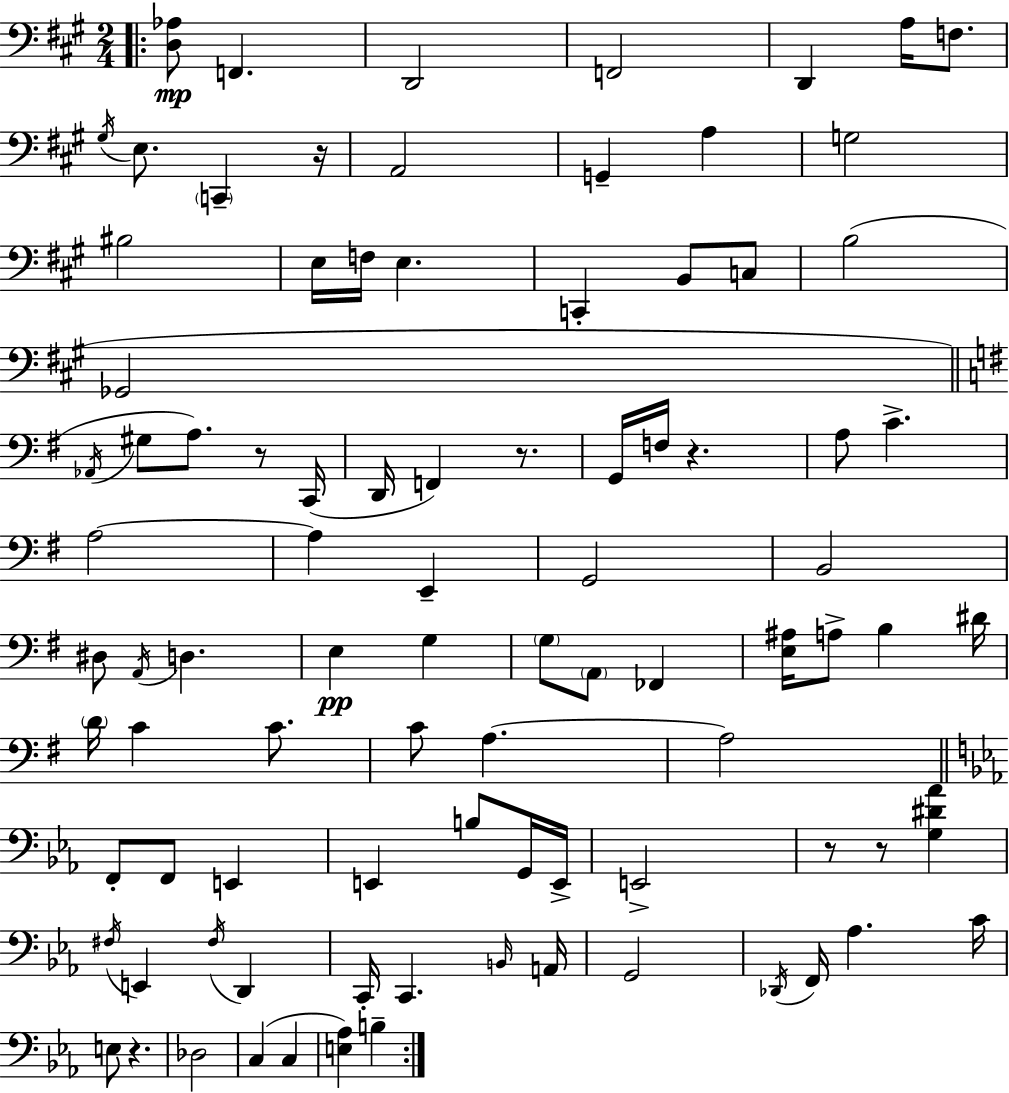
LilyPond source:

{
  \clef bass
  \numericTimeSignature
  \time 2/4
  \key a \major
  \repeat volta 2 { \bar ".|:" <d aes>8\mp f,4. | d,2 | f,2 | d,4 a16 f8. | \break \acciaccatura { gis16 } e8. \parenthesize c,4-- r16 | a,2 | g,4-- a4 | g2 | \break bis2 | e16 f16 e4. | c,4-. b,8 c8 | b2( | \break ges,2 | \bar "||" \break \key g \major \acciaccatura { aes,16 } gis8 a8.) r8 c,16( | d,16 f,4) r8. | g,16 f16 r4. | a8 c'4.-> | \break a2~ | a4 e,4-- | g,2 | b,2 | \break dis8 \acciaccatura { a,16 } d4. | e4\pp g4 | \parenthesize g8 \parenthesize a,8 fes,4 | <e ais>16 a8-> b4 dis'16 | \break \parenthesize d'16 c'4 c'8. | c'8 a4.~ | a2 | \bar "||" \break \key ees \major f,8-. f,8 e,4 | e,4 b8 g,16 e,16-> | e,2-> | r8 r8 <g dis' aes'>4 | \break \acciaccatura { fis16 } e,4 \acciaccatura { fis16 } d,4 | c,16-. c,4. \grace { b,16 } a,16 | g,2 | \acciaccatura { des,16 } f,16 aes4. c'16 | \break e8 r4. | des2 | c4( c4 | <e aes>4) b4-- | \break }
}